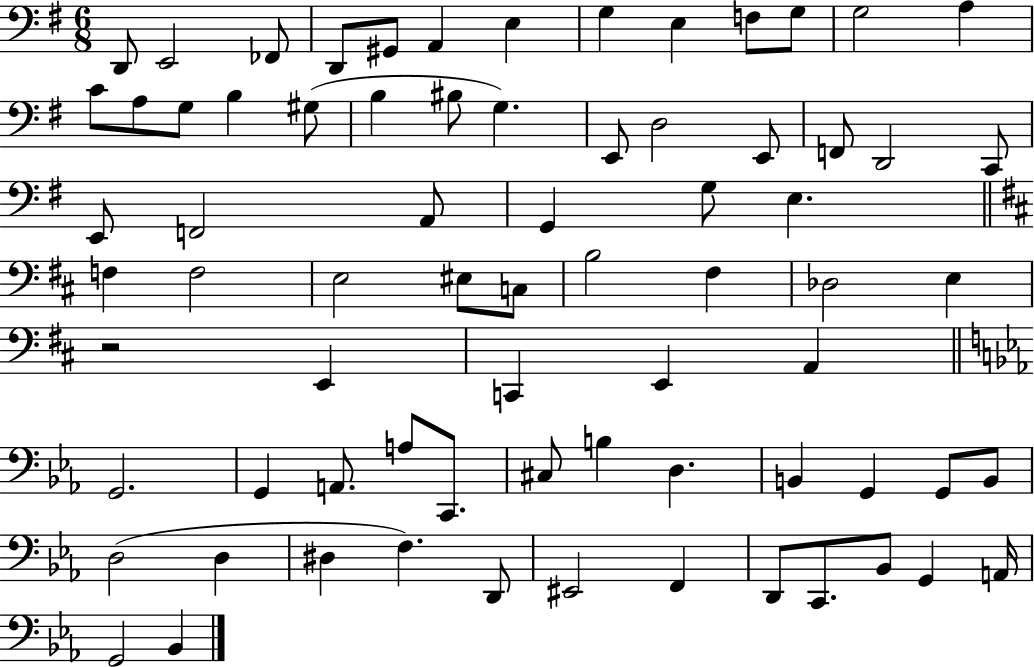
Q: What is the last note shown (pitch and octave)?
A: Bb2